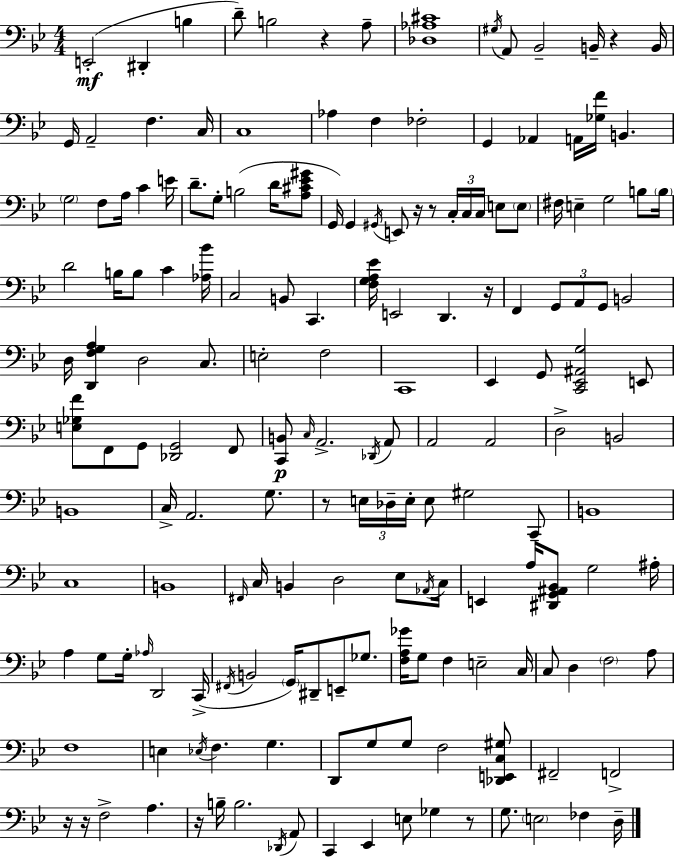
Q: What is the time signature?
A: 4/4